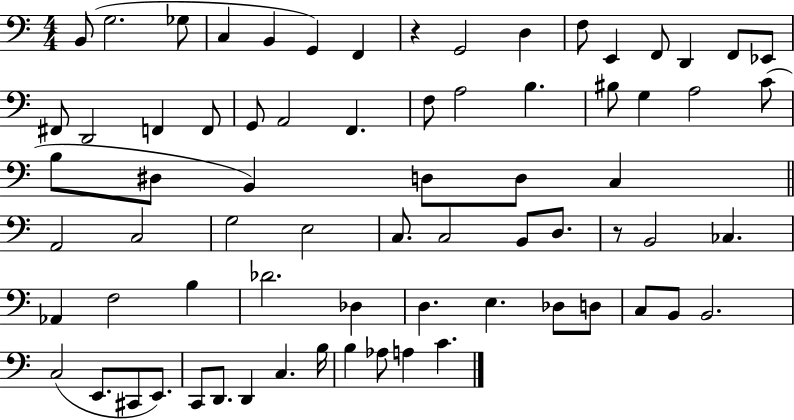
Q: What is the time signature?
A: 4/4